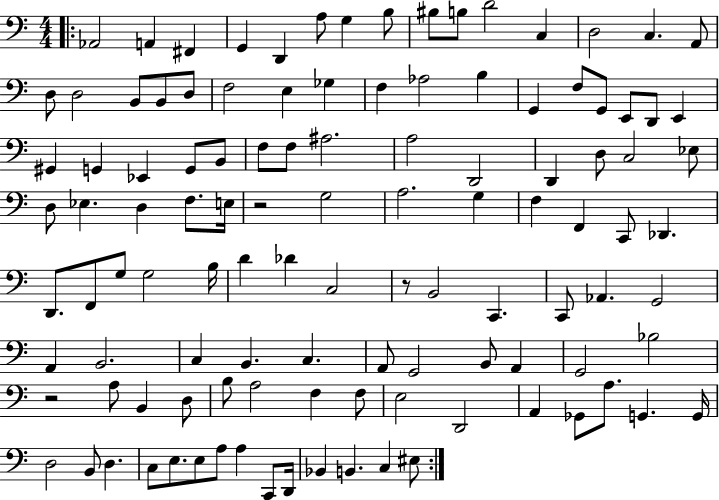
X:1
T:
M:4/4
L:1/8
K:C clef=bass
|: _A,,4 =A,,2 ^F,,2 | G,,2 D,,2 A, G,2 B, | ^B, =B, D4 C,2 | D,4 C,3 A,, |
D, D,4 B,, B,, D, | F,4 E,2 _G,2 | F,2 _A,4 B,2 | G,,2 F, G,, E,, D,, E,,2 |
^G,,2 =G,,2 _E,,2 =G,, B,, | F, F, ^A,6 | A,4 D,,4 | D,,2 D, C,4 _E, |
D, _E,3 D,2 F,3/2 =E,/2 | z4 G,4 | A,6 G,2 | F,2 F,,2 C,, _D,,3 |
D,,3/2 F,, G, G,4 B,/2 | D2 _D2 C,4 | z B,,4 C,,3 | C,, _A,,3 G,,4 |
A,,2 B,,6 | C,2 B,,3 C,3 | A,, G,,4 B,, A,,2 | G,,4 _B,4 |
z4 A, B,,2 D, | B, A,4 F,2 F, | E,4 D,,4 | A,,2 _G,, A,3/2 =G,,3 =G,,/2 |
D,4 B,, D,3 | C, E,3/2 E, A, A,2 C,, D,,/2 | _B,,2 =B,,3 C,2 ^E, :|